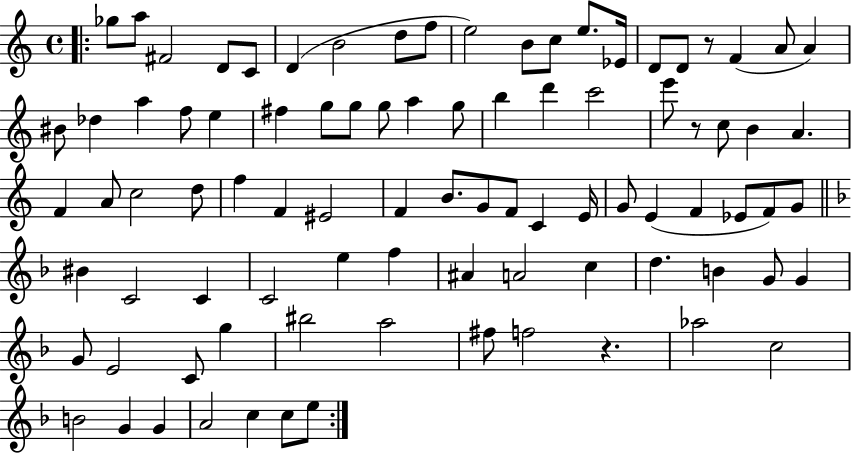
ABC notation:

X:1
T:
M:C
L:1/8
K:C
|: _g a ^F4 D C | (D2 B4 d f | e4) B c e3/2 _E/2 | D D z (F2 A A2) |
^B _d2 a2 f e2 | ^f2 g g g a2 g | b2 d'2 c'4 | e' z c B2 A3 |
F2 A c4 d | f2 F2 ^E4 | F2 B3/2 G F C2 E/2 | G (E2 F2 _E F) G ||
K:F
^B2 C4 C2 | C4 e2 f2 | ^A2 =A4 c2 | d3 =B2 G G2 |
G E4 C g2 | ^b4 a4 | ^f =f4 z3 | _a4 c4 |
=B4 G2 G2 | A4 c2 c e :|